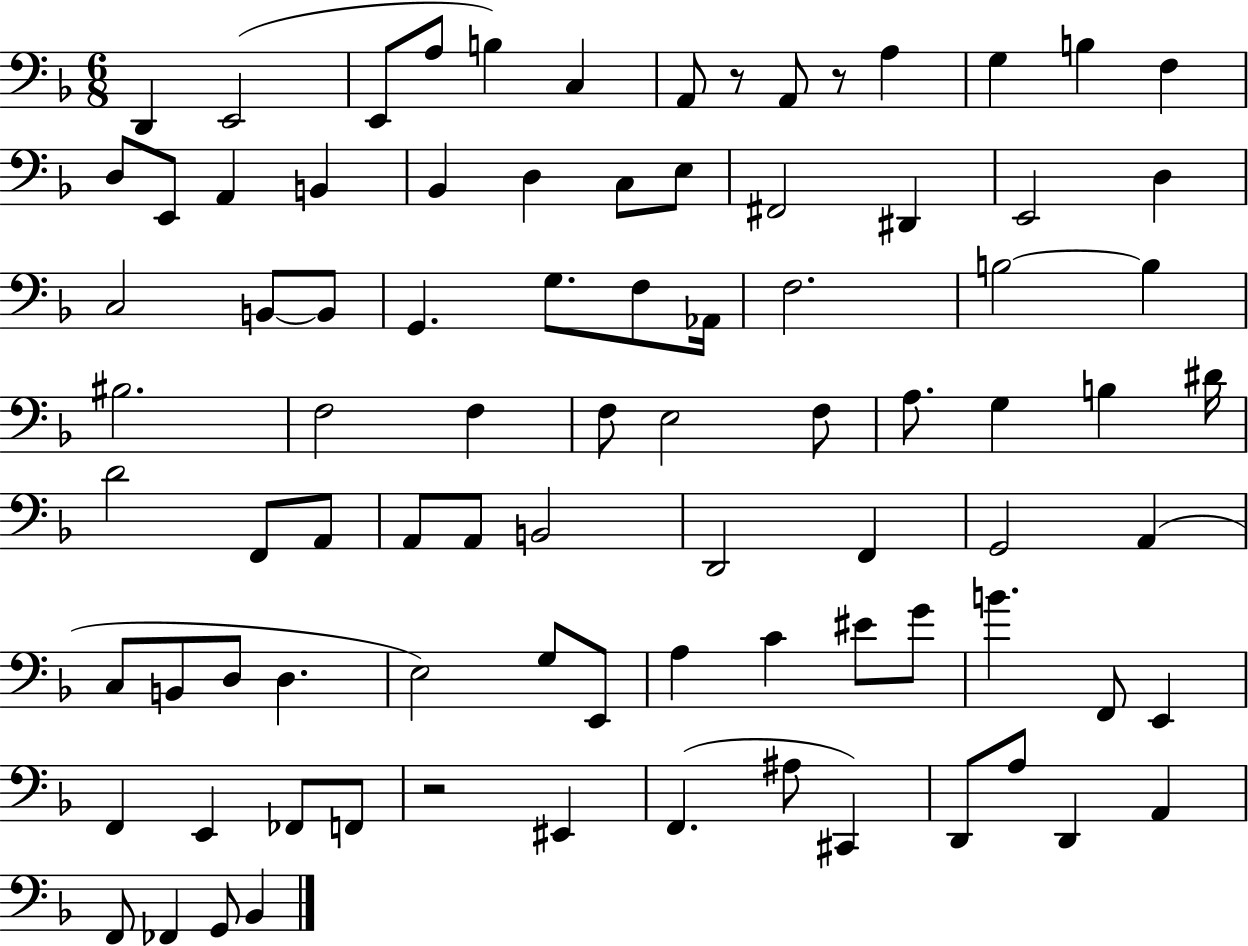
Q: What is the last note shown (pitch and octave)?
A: Bb2